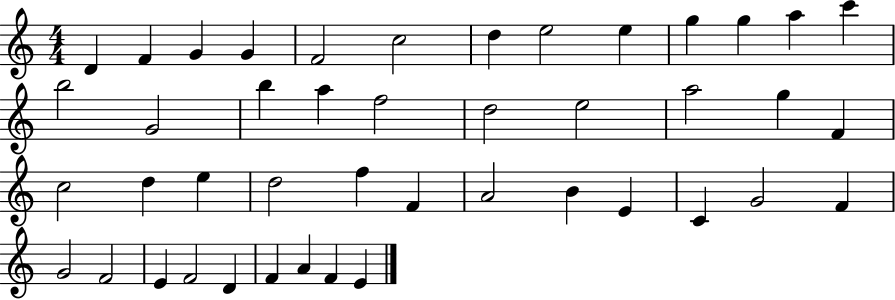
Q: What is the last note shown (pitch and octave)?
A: E4